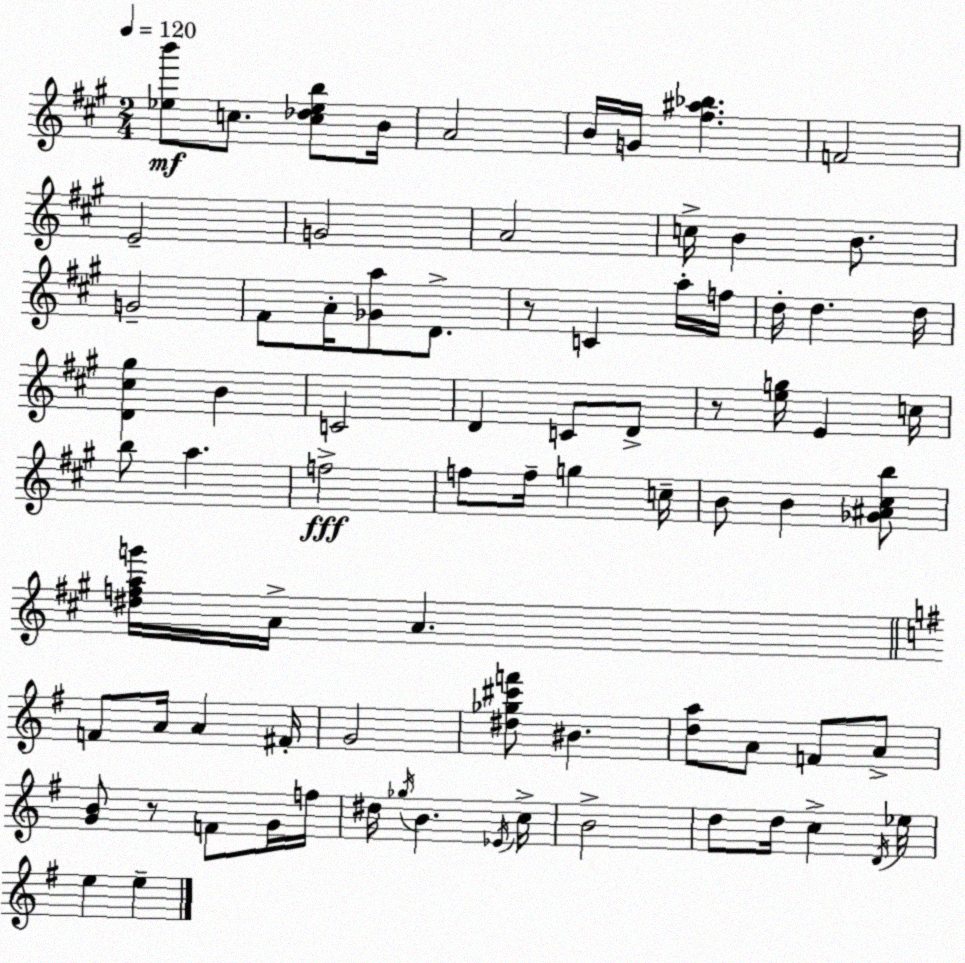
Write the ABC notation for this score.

X:1
T:
M:2/4
L:1/8
Q:1/4=120
K:A
!mf![_eb'] =c3/2 [=c_d_eb] B/2 | A4 | B/2 =G/2 [f^a_b]3 | =F4 |
!tenuto!E4 | =G4 | A4 | !accent!=c/2 B2 B3/2 |
!tenuto!=G4 | F .A/2 [_Ga] !accent!D3/2 | z =C2 .a/2 =f/2 | .d/2 d3 d/2 |
[Dcg]2 B2 | =C4 | D2 =C !accent!D | z [e=g]/2 E2 =c/2 |
b a3 | !fff!!accent!=f4 | =f !tenuto!=f/2 =g2 !tenuto!=c/2 | B B2 [_G^Acb] |
[^d=fa=g']/2 !accent!A/2 A3 ||
K:Em
=F A/2 A2 .^F/2 | G4 | [^d_g^c'=f'] ^B3 | [da] A =F !accent!A |
[GB] z =F G/2 =f/2 | ^d/2 {/_g/2} B3 {/_E/2} !accent!c/2 | !accent!B4 | d d/2 !accent!c2 {/D/2} _e/2 |
e2 !tenuto!e2 |]